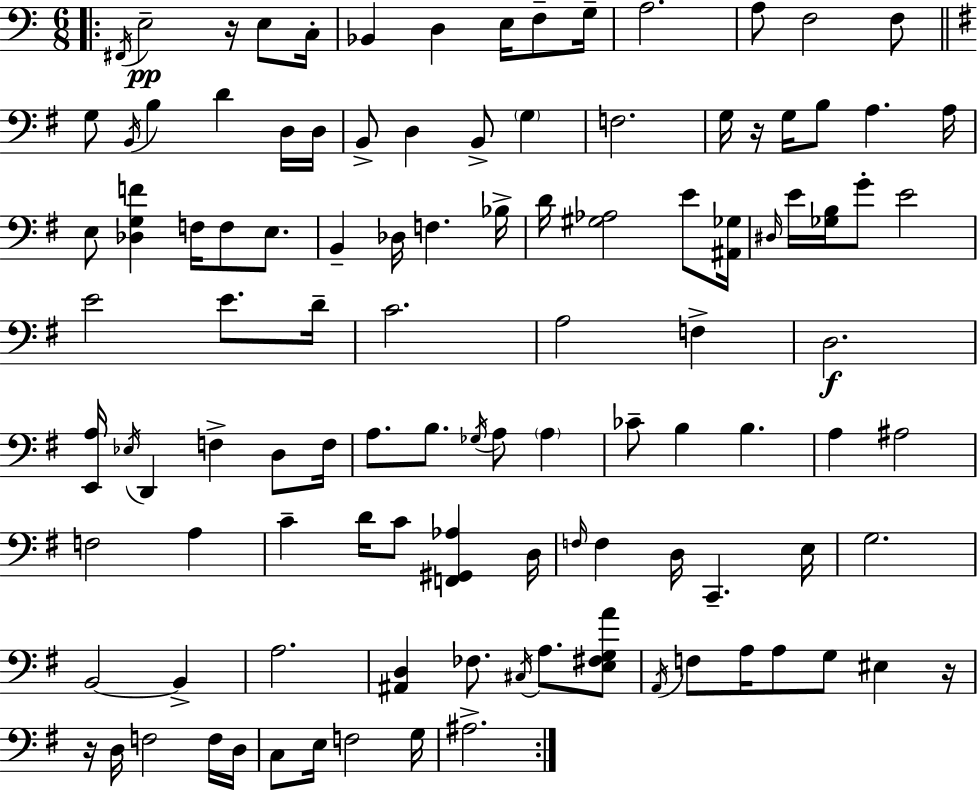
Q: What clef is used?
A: bass